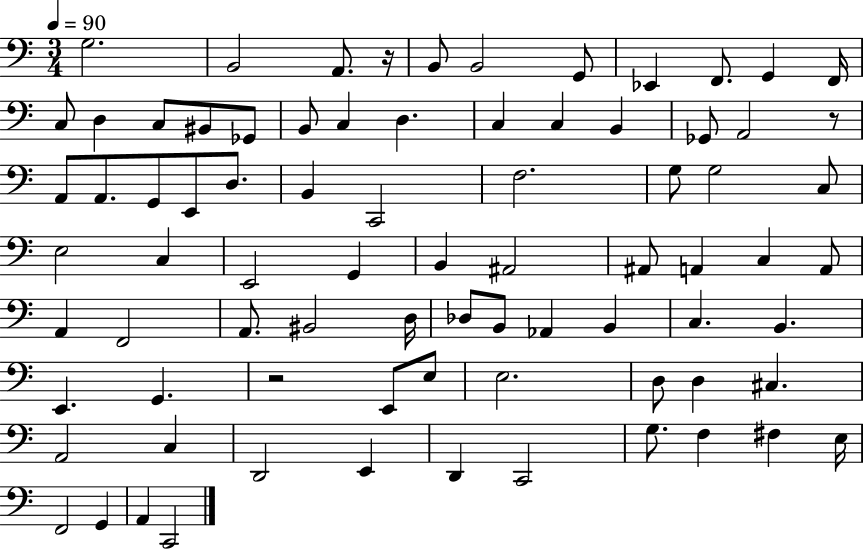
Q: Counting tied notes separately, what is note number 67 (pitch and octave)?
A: E2